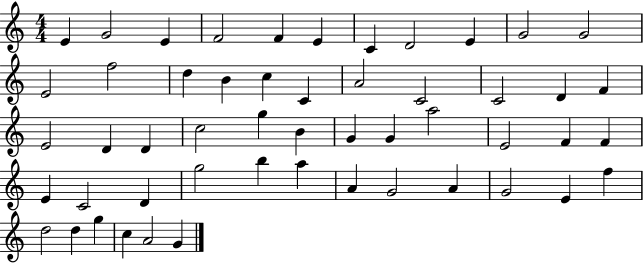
{
  \clef treble
  \numericTimeSignature
  \time 4/4
  \key c \major
  e'4 g'2 e'4 | f'2 f'4 e'4 | c'4 d'2 e'4 | g'2 g'2 | \break e'2 f''2 | d''4 b'4 c''4 c'4 | a'2 c'2 | c'2 d'4 f'4 | \break e'2 d'4 d'4 | c''2 g''4 b'4 | g'4 g'4 a''2 | e'2 f'4 f'4 | \break e'4 c'2 d'4 | g''2 b''4 a''4 | a'4 g'2 a'4 | g'2 e'4 f''4 | \break d''2 d''4 g''4 | c''4 a'2 g'4 | \bar "|."
}